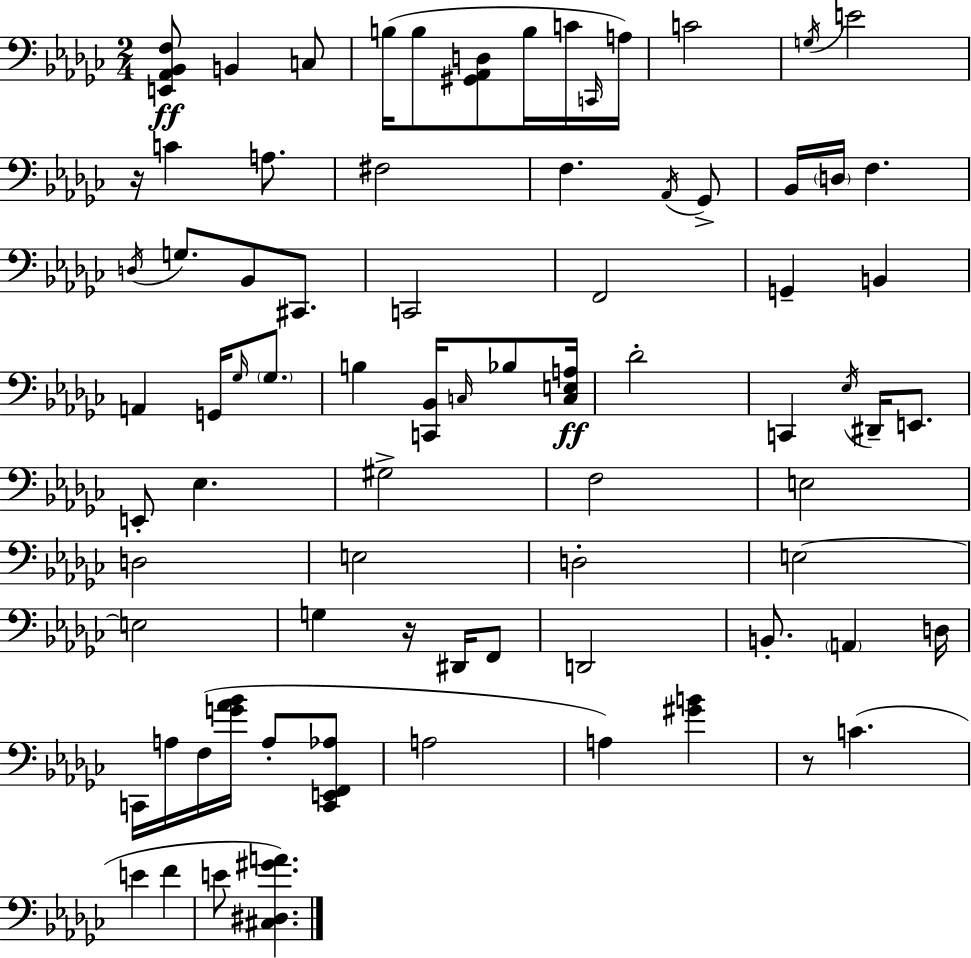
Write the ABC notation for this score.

X:1
T:
M:2/4
L:1/8
K:Ebm clef=bass
!ff![=E,,A,,B,,F,] =B,,2 =C, | (=B,/2 =B, [^G,,A,,=D,] =B,/2 =C/2 {=C,,/2} =A,/2) | =C4 | {/=G,/2} =E4 |
z/2 =C2 =A,3/2 | ^F,4 | F,3 {/A,,/2} !accent!G,, | B,,/2 =D,/2 F,3 |
{/=D,/2} =G,3/2 B,, ^C,,3/2 | =C,,4 | F,,4 | !tenuto!=G,,2 =B,,2 |
=A,,2 =G,,/2 {_G,/2} _G,3/2 | =B,2 [=C,,_B,,]/2 {=C,/2} _B, !ff![=C,=E,=A,]/2 | .D4 | =C,,2 {/E,/2} !tenuto!^D,,/2 =E,,3/2 |
.=E,, _E,3 | !accent!^G,4 | F,4 | =E,4 |
=D,4 | =E,4 | .=D,4 | =E,4- |
=E,4 | =G,2 z/2 ^D,,/2 F,, | =D,,4 | .=B,,3/2 =A,,2 =D,/2 |
=C,,/2 =A,/2 (F,/2 [=G_AB]/2 .=A, [=C,,=E,,F,,_A,] | =A,4 | =A,2) [^G=B]2 | z (=C3 |
=E2 F2 | =E [^C,^D,^G=A]3) |]